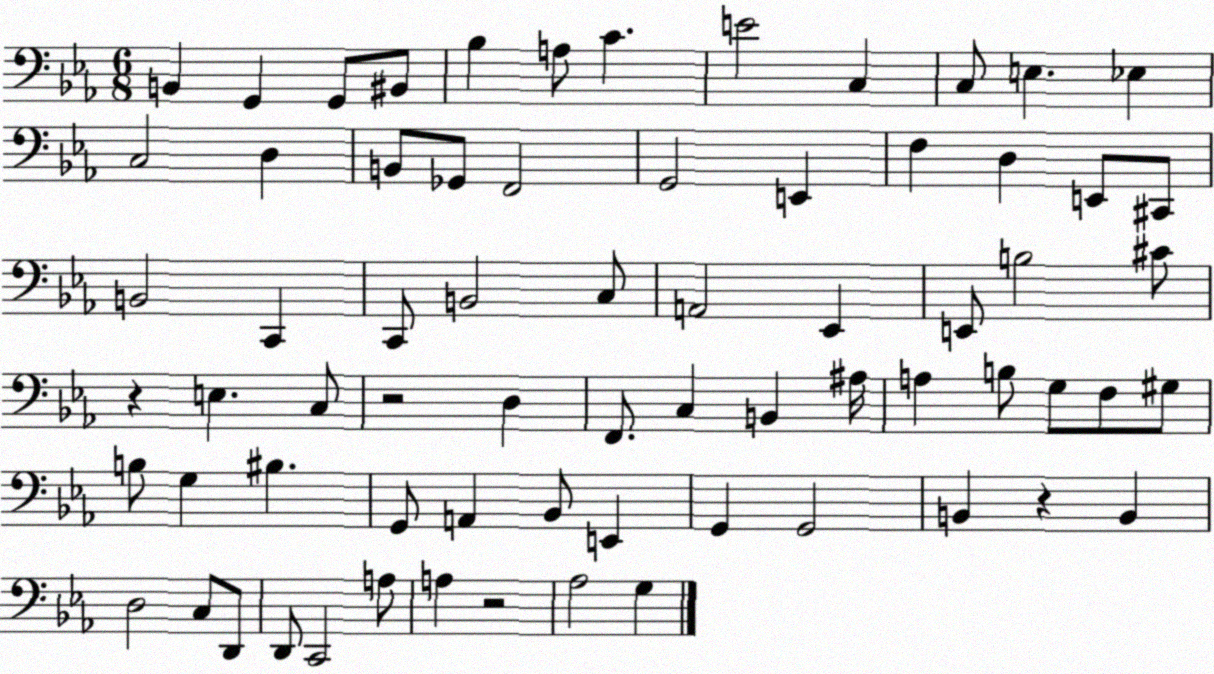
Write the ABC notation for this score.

X:1
T:
M:6/8
L:1/8
K:Eb clef=bass
=B,,2 G,,2 G,, ^B,, | B,2 =A, C3 | =E4 C,2 | C, =E,3 _E,2 |
C,4 D,2 | =B,, _G,, F,,4 | G,,4 =E,,2 | F,2 D,2 =E,, ^C,, |
=B,,4 C,,2 | C,, =B,,4 C, | =A,,4 E,,2 | =E,, =B,4 ^C |
z2 =E,3 C, | z4 D,2 | F,,3/2 C,2 =B,,2 ^A,/2 | =A,2 =B, G, F, ^G, |
=B, G,2 ^B,3 | G,, =A,,2 B,, =E,,2 | G,,2 G,,4 | =B,,2 z2 =B,,2 |
D,4 C, D,, | D,, C,,4 =A, | =A,2 z4 | A,4 G,2 |]